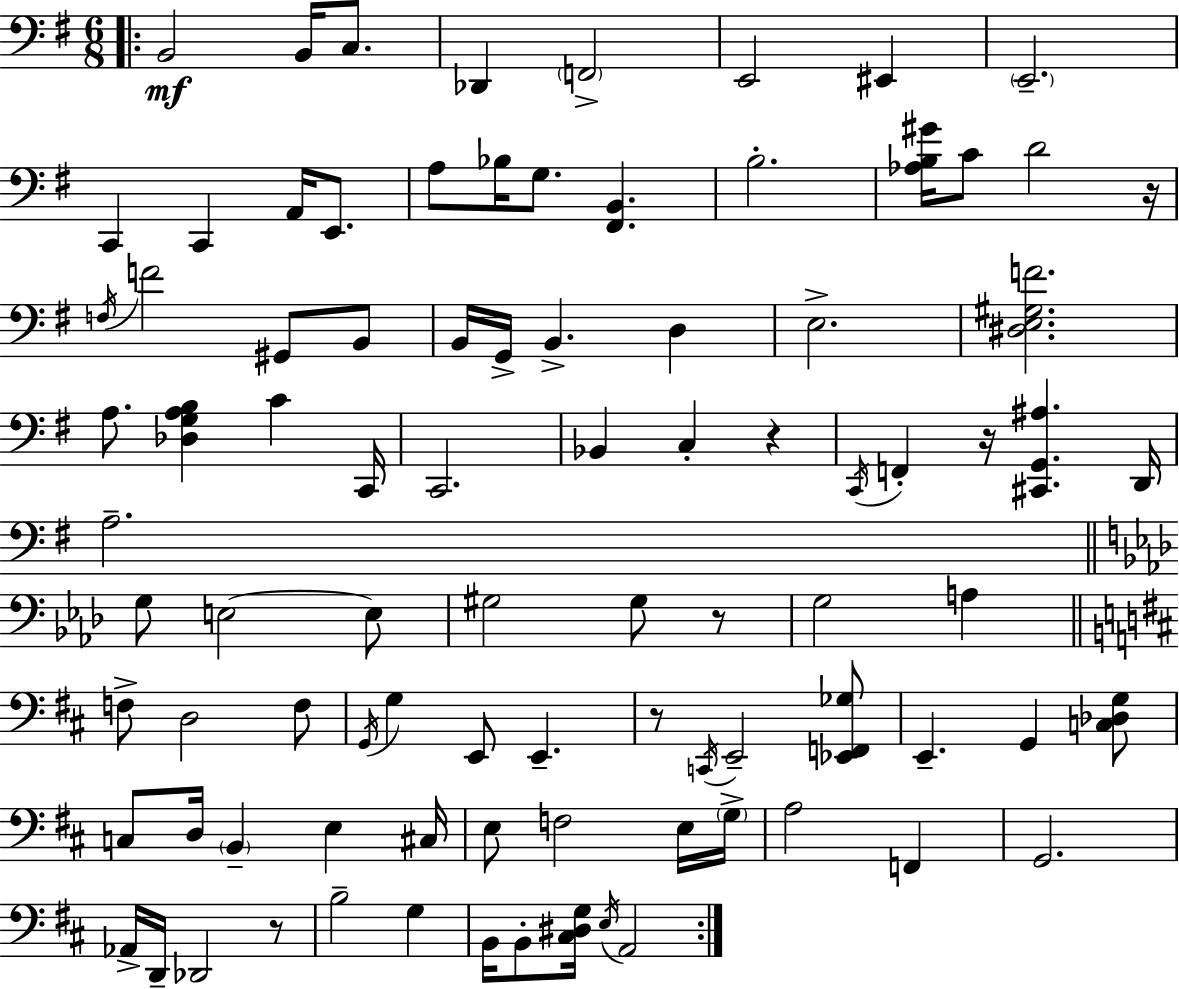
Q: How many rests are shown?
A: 6